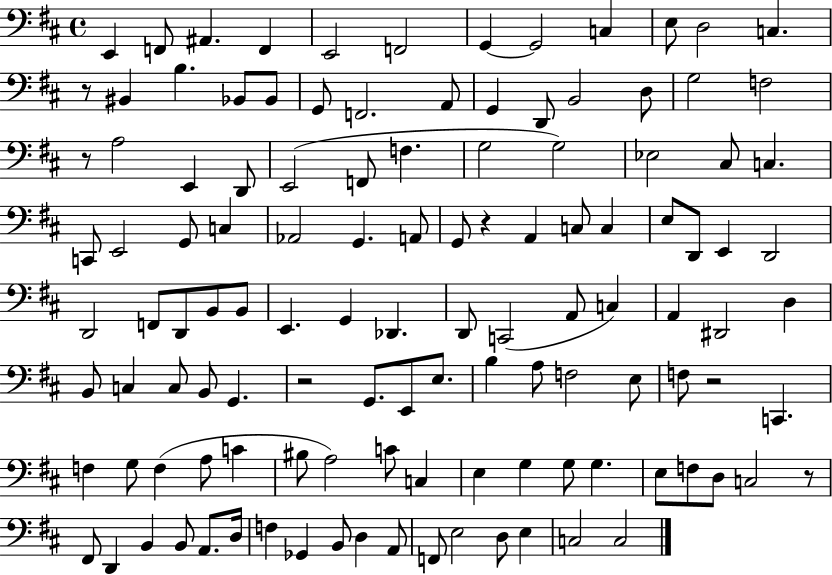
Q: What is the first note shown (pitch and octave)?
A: E2